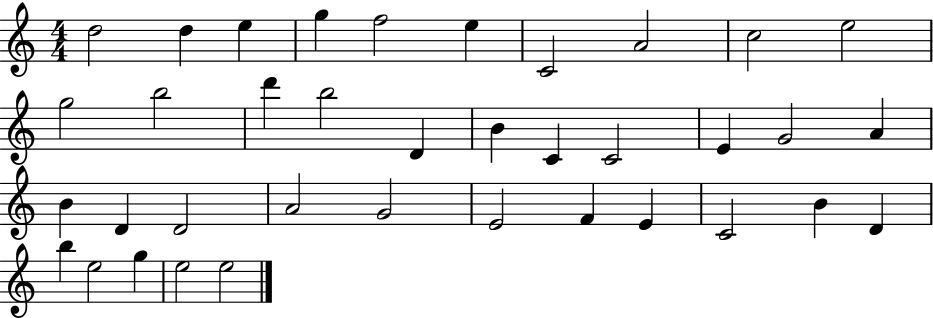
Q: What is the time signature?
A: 4/4